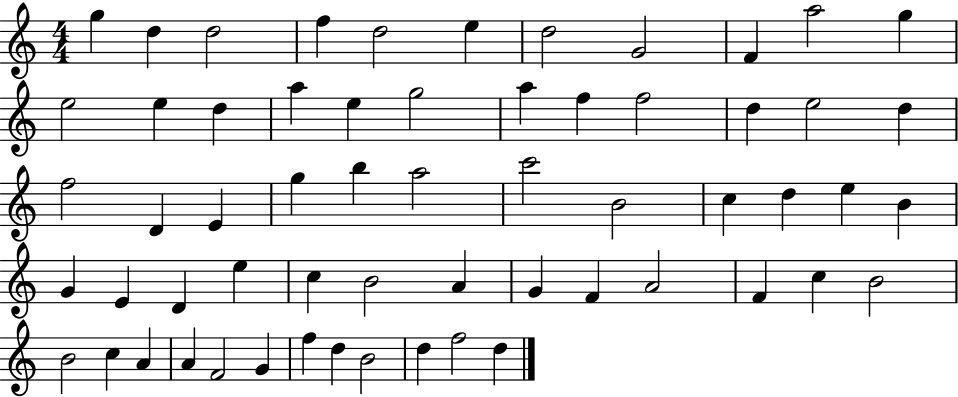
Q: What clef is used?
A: treble